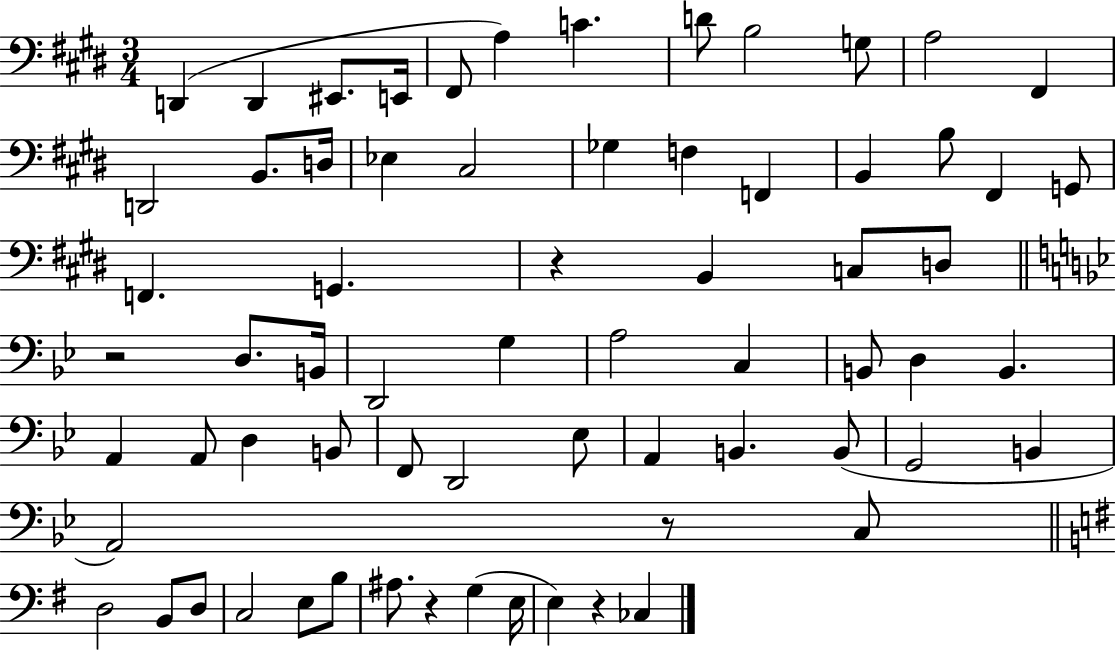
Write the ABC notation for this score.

X:1
T:
M:3/4
L:1/8
K:E clef=bass
(=D,,2 =D,,2 ^E,,3/2 =E,,/2 | F,, A,2) =C3 | =D B,4 =G, | A,4 F,,2 |
=D,,4 B,,3/2 =D,/2 | _E,2 C,4 | _G,2 =F,2 =F,,2 | B,,2 B, F,,2 =G,, |
=F,,3 =G,,3 | z2 B,,2 =C, =D, ||
K:Bb clef=bass
z4 D,3/2 =B,,/2 | D,,4 G,2 | A,4 C,2 | =B,, D,2 =B,,3 |
A,,2 A,, D,2 =B,, | F,, D,,4 E, | A,,2 =B,,3 (=B,, | G,,4 =B,,2 |
A,,4) z C, ||
K:G clef=bass
D,4 B,, D, | C,4 E, B, | ^A,3/2 z2 (G,2 E,/2 | E,2) z2 _C,2 |]